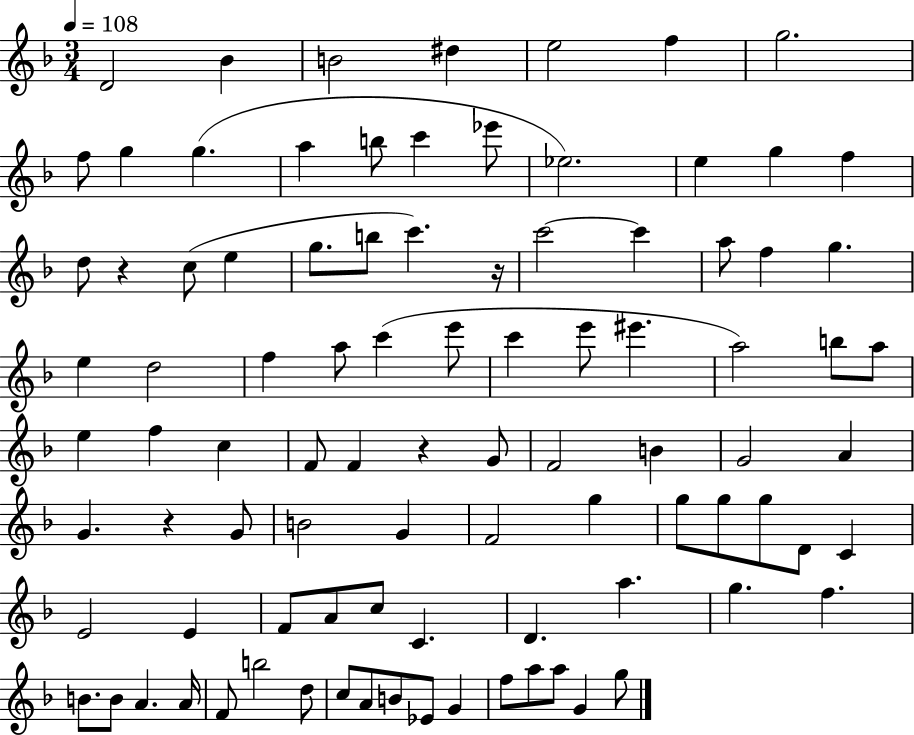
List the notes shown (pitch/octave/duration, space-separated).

D4/h Bb4/q B4/h D#5/q E5/h F5/q G5/h. F5/e G5/q G5/q. A5/q B5/e C6/q Eb6/e Eb5/h. E5/q G5/q F5/q D5/e R/q C5/e E5/q G5/e. B5/e C6/q. R/s C6/h C6/q A5/e F5/q G5/q. E5/q D5/h F5/q A5/e C6/q E6/e C6/q E6/e E#6/q. A5/h B5/e A5/e E5/q F5/q C5/q F4/e F4/q R/q G4/e F4/h B4/q G4/h A4/q G4/q. R/q G4/e B4/h G4/q F4/h G5/q G5/e G5/e G5/e D4/e C4/q E4/h E4/q F4/e A4/e C5/e C4/q. D4/q. A5/q. G5/q. F5/q. B4/e. B4/e A4/q. A4/s F4/e B5/h D5/e C5/e A4/e B4/e Eb4/e G4/q F5/e A5/e A5/e G4/q G5/e